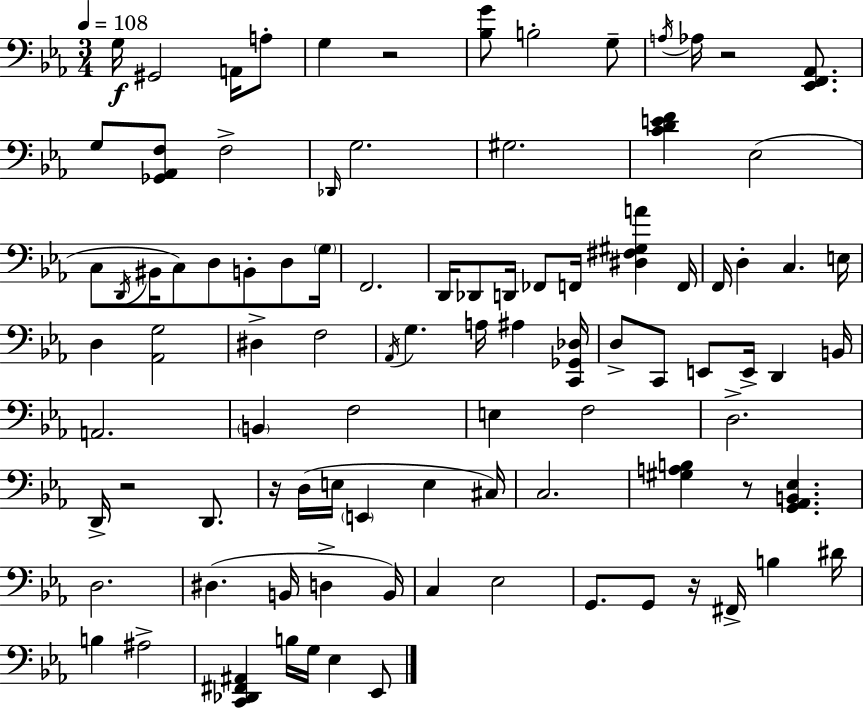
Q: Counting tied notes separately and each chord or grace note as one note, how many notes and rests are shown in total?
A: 95